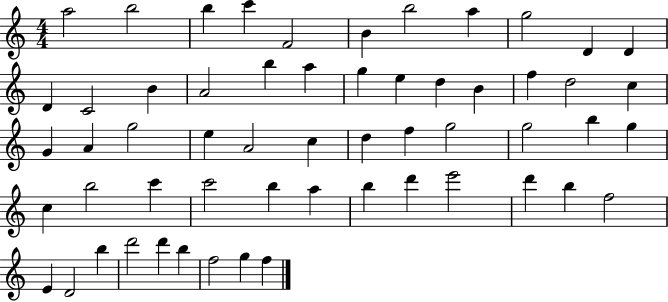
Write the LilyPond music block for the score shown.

{
  \clef treble
  \numericTimeSignature
  \time 4/4
  \key c \major
  a''2 b''2 | b''4 c'''4 f'2 | b'4 b''2 a''4 | g''2 d'4 d'4 | \break d'4 c'2 b'4 | a'2 b''4 a''4 | g''4 e''4 d''4 b'4 | f''4 d''2 c''4 | \break g'4 a'4 g''2 | e''4 a'2 c''4 | d''4 f''4 g''2 | g''2 b''4 g''4 | \break c''4 b''2 c'''4 | c'''2 b''4 a''4 | b''4 d'''4 e'''2 | d'''4 b''4 f''2 | \break e'4 d'2 b''4 | d'''2 d'''4 b''4 | f''2 g''4 f''4 | \bar "|."
}